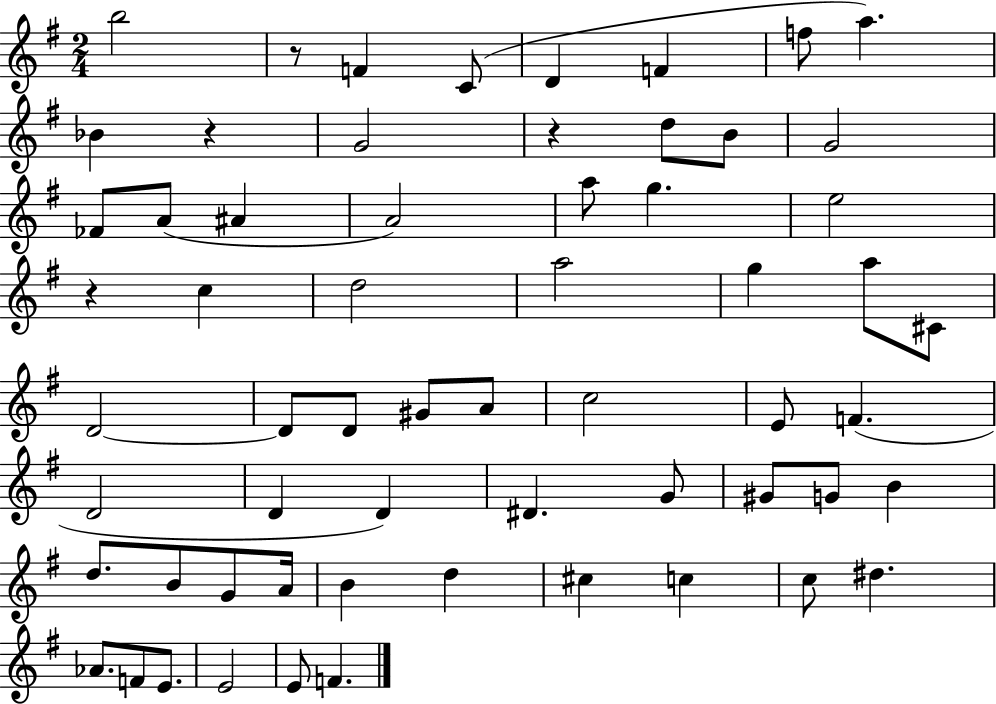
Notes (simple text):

B5/h R/e F4/q C4/e D4/q F4/q F5/e A5/q. Bb4/q R/q G4/h R/q D5/e B4/e G4/h Fb4/e A4/e A#4/q A4/h A5/e G5/q. E5/h R/q C5/q D5/h A5/h G5/q A5/e C#4/e D4/h D4/e D4/e G#4/e A4/e C5/h E4/e F4/q. D4/h D4/q D4/q D#4/q. G4/e G#4/e G4/e B4/q D5/e. B4/e G4/e A4/s B4/q D5/q C#5/q C5/q C5/e D#5/q. Ab4/e. F4/e E4/e. E4/h E4/e F4/q.